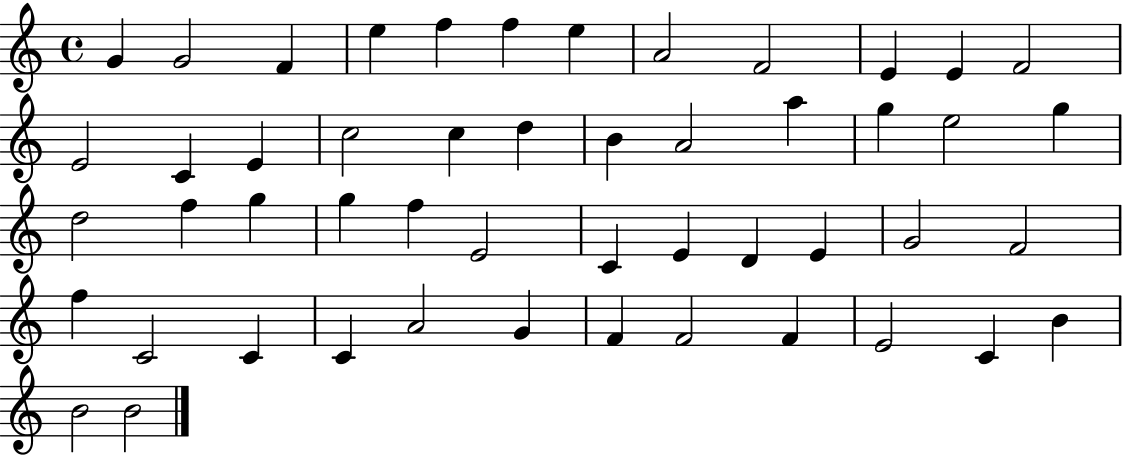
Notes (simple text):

G4/q G4/h F4/q E5/q F5/q F5/q E5/q A4/h F4/h E4/q E4/q F4/h E4/h C4/q E4/q C5/h C5/q D5/q B4/q A4/h A5/q G5/q E5/h G5/q D5/h F5/q G5/q G5/q F5/q E4/h C4/q E4/q D4/q E4/q G4/h F4/h F5/q C4/h C4/q C4/q A4/h G4/q F4/q F4/h F4/q E4/h C4/q B4/q B4/h B4/h